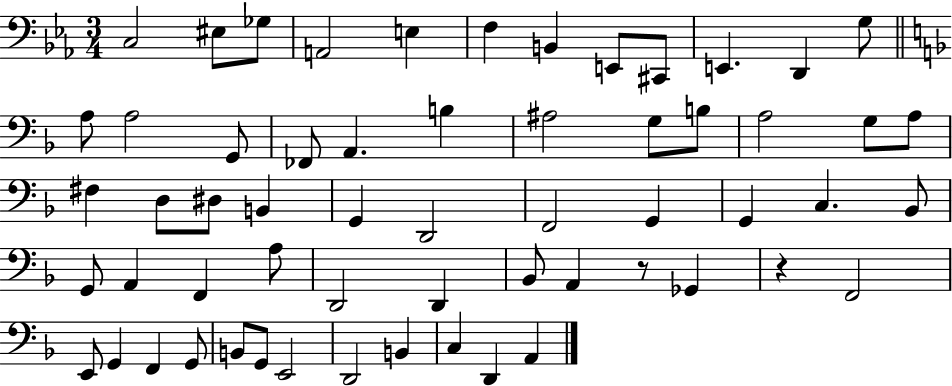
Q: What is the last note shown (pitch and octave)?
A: A2